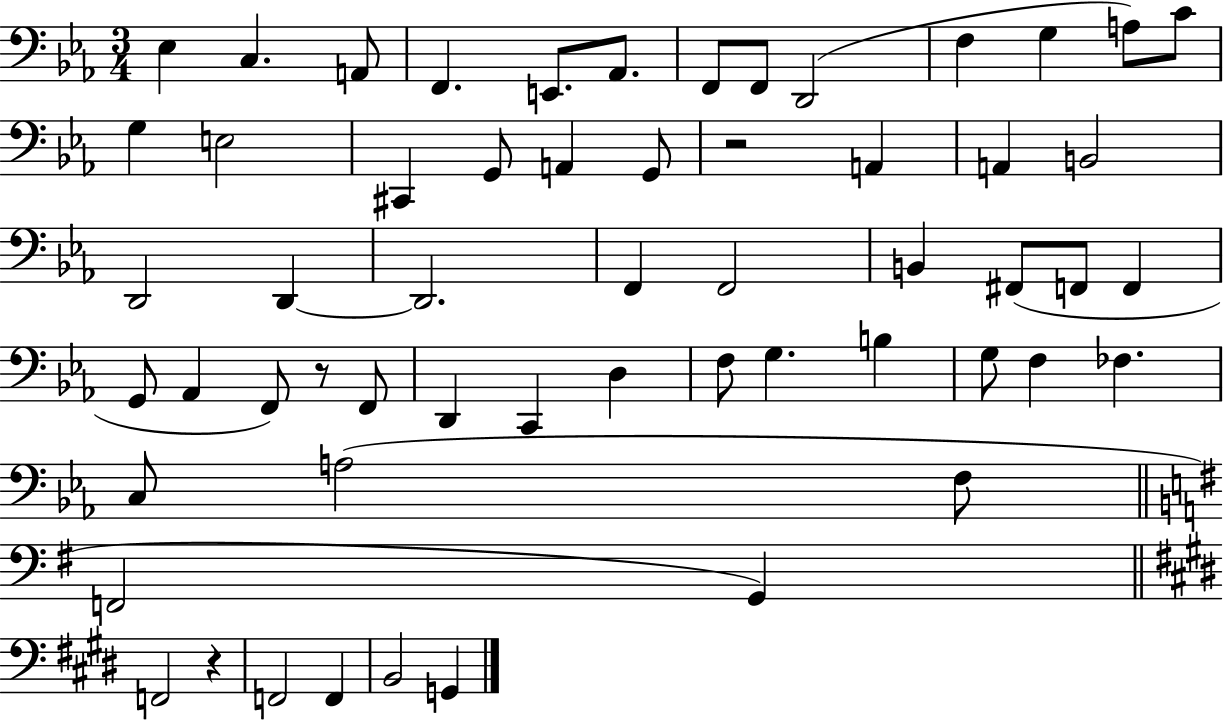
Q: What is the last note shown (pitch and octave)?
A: G2